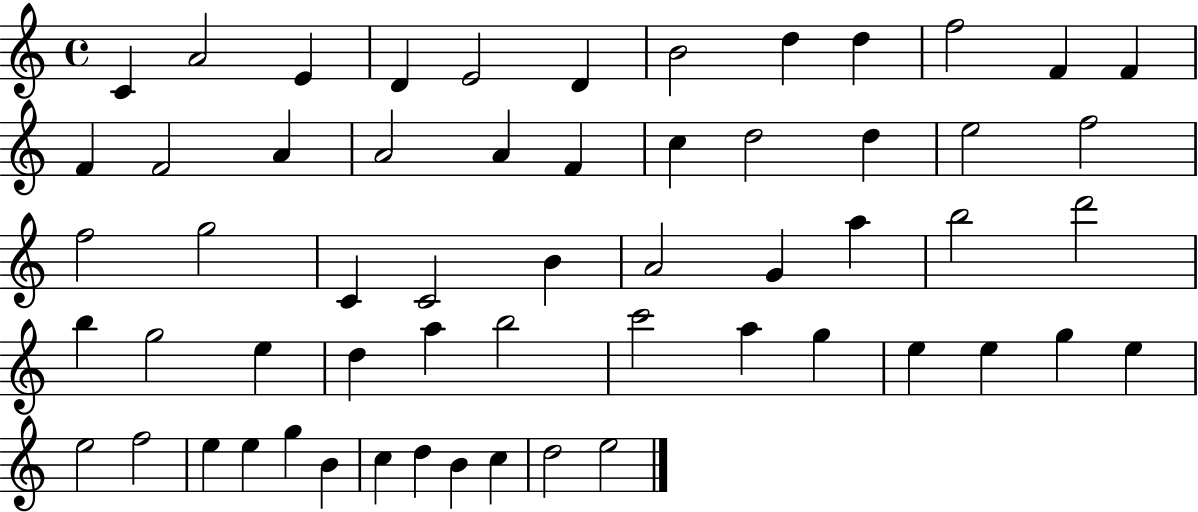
C4/q A4/h E4/q D4/q E4/h D4/q B4/h D5/q D5/q F5/h F4/q F4/q F4/q F4/h A4/q A4/h A4/q F4/q C5/q D5/h D5/q E5/h F5/h F5/h G5/h C4/q C4/h B4/q A4/h G4/q A5/q B5/h D6/h B5/q G5/h E5/q D5/q A5/q B5/h C6/h A5/q G5/q E5/q E5/q G5/q E5/q E5/h F5/h E5/q E5/q G5/q B4/q C5/q D5/q B4/q C5/q D5/h E5/h